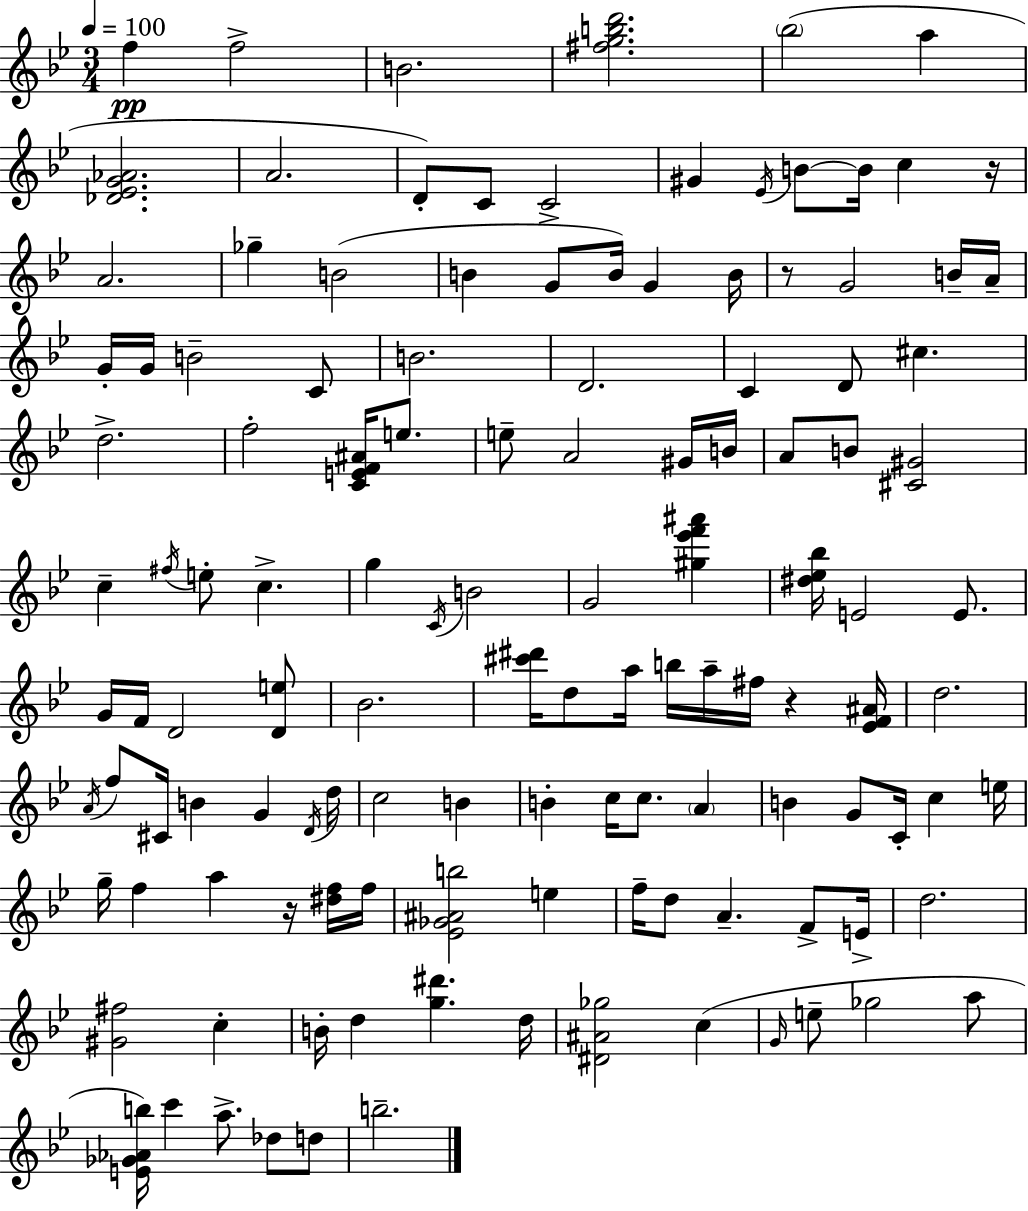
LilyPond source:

{
  \clef treble
  \numericTimeSignature
  \time 3/4
  \key g \minor
  \tempo 4 = 100
  f''4\pp f''2-> | b'2. | <fis'' g'' b'' d'''>2. | \parenthesize bes''2( a''4 | \break <des' ees' g' aes'>2. | a'2. | d'8-.) c'8 c'2-> | gis'4 \acciaccatura { ees'16 } b'8~ b'16 c''4 r16 | \break a'2. | ges''4-- b'2( | b'4 g'8 b'16) g'4 b'16 | r8 g'2 b'16-- a'16-- | \break g'16-. g'16 b'2-- c'8 | b'2. | d'2. | c'4 d'8 cis''4. | \break d''2.-> | f''2-. <c' e' f' ais'>16 e''8. | e''8-- a'2 gis'16 b'16 | a'8 b'8 <cis' gis'>2 | \break c''4-- \acciaccatura { fis''16 } e''8-. c''4.-> | g''4 \acciaccatura { c'16 } b'2 | g'2 <gis'' ees''' f''' ais'''>4 | <dis'' ees'' bes''>16 e'2 e'8. | \break g'16 f'16 d'2 <d' e''>8 | bes'2. | <cis''' dis'''>16 d''8 a''16 b''16 a''16-- fis''16 r4 <ees' f' ais'>16 | d''2. | \break \acciaccatura { a'16 } f''8 cis'16 b'4 g'4 \acciaccatura { d'16 } d''16 | c''2 b'4 | b'4-. c''16 c''8. \parenthesize a'4 | b'4 g'8 c'16-. c''4 e''16 | \break g''16-- f''4 a''4 r16 <dis'' f''>16 f''16 | <ees' ges' ais' b''>2 e''4 | f''16-- d''8 a'4.-- f'8-> e'16-> | d''2. | \break <gis' fis''>2 c''4-. | b'16-. d''4 <g'' dis'''>4. d''16 | <dis' ais' ges''>2 c''4( | \grace { g'16 } e''8-- ges''2 a''8 | \break <e' ges' aes' b''>16) c'''4 a''8.-> des''8 d''8 | b''2.-- | \bar "|."
}